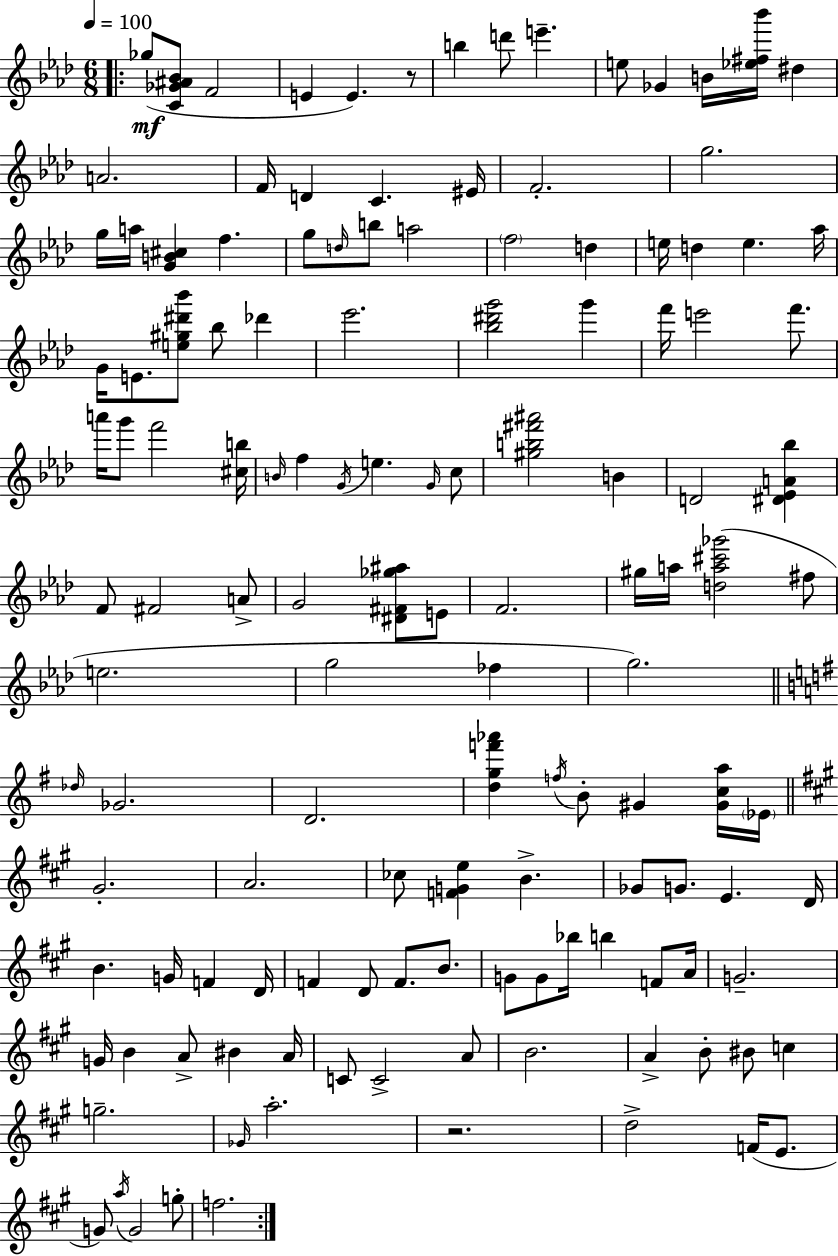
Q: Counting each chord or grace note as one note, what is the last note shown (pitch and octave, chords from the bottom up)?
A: F5